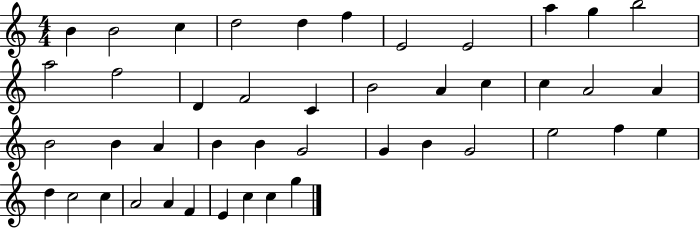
B4/q B4/h C5/q D5/h D5/q F5/q E4/h E4/h A5/q G5/q B5/h A5/h F5/h D4/q F4/h C4/q B4/h A4/q C5/q C5/q A4/h A4/q B4/h B4/q A4/q B4/q B4/q G4/h G4/q B4/q G4/h E5/h F5/q E5/q D5/q C5/h C5/q A4/h A4/q F4/q E4/q C5/q C5/q G5/q